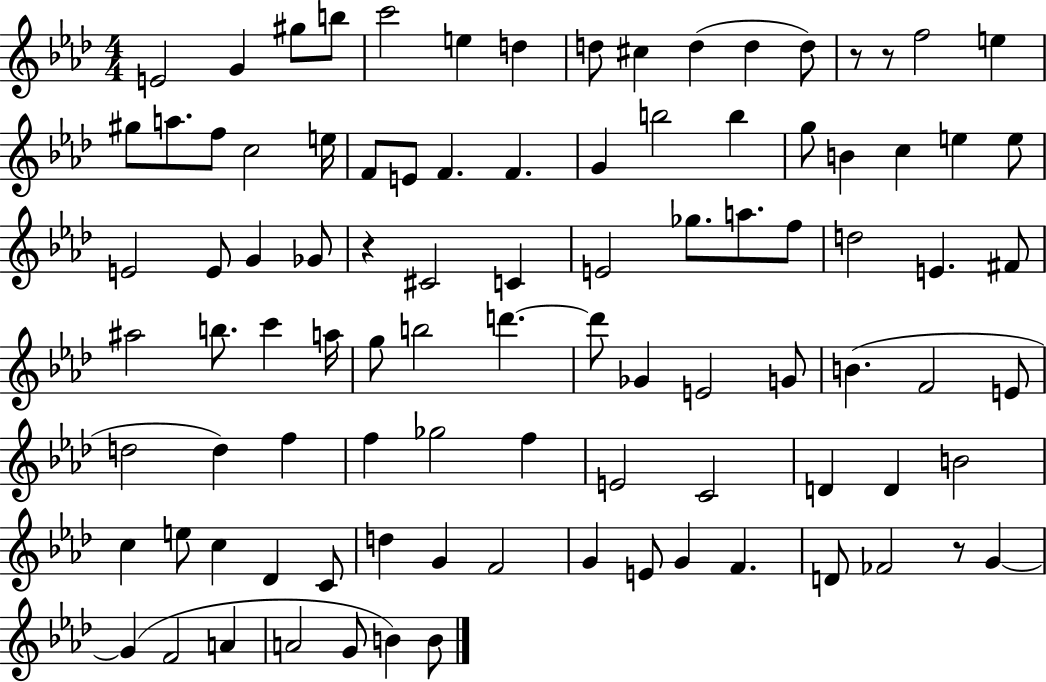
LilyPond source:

{
  \clef treble
  \numericTimeSignature
  \time 4/4
  \key aes \major
  e'2 g'4 gis''8 b''8 | c'''2 e''4 d''4 | d''8 cis''4 d''4( d''4 d''8) | r8 r8 f''2 e''4 | \break gis''8 a''8. f''8 c''2 e''16 | f'8 e'8 f'4. f'4. | g'4 b''2 b''4 | g''8 b'4 c''4 e''4 e''8 | \break e'2 e'8 g'4 ges'8 | r4 cis'2 c'4 | e'2 ges''8. a''8. f''8 | d''2 e'4. fis'8 | \break ais''2 b''8. c'''4 a''16 | g''8 b''2 d'''4.~ | d'''8 ges'4 e'2 g'8 | b'4.( f'2 e'8 | \break d''2 d''4) f''4 | f''4 ges''2 f''4 | e'2 c'2 | d'4 d'4 b'2 | \break c''4 e''8 c''4 des'4 c'8 | d''4 g'4 f'2 | g'4 e'8 g'4 f'4. | d'8 fes'2 r8 g'4~ | \break g'4( f'2 a'4 | a'2 g'8 b'4) b'8 | \bar "|."
}